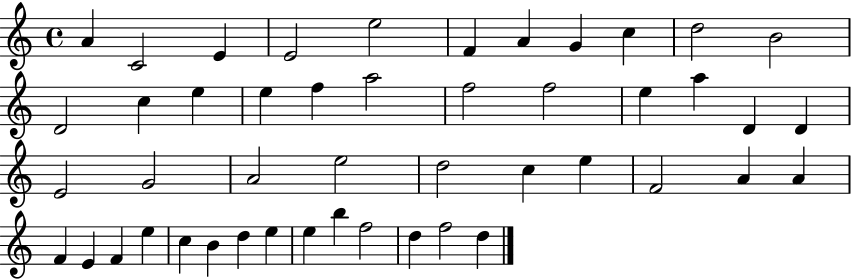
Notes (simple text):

A4/q C4/h E4/q E4/h E5/h F4/q A4/q G4/q C5/q D5/h B4/h D4/h C5/q E5/q E5/q F5/q A5/h F5/h F5/h E5/q A5/q D4/q D4/q E4/h G4/h A4/h E5/h D5/h C5/q E5/q F4/h A4/q A4/q F4/q E4/q F4/q E5/q C5/q B4/q D5/q E5/q E5/q B5/q F5/h D5/q F5/h D5/q